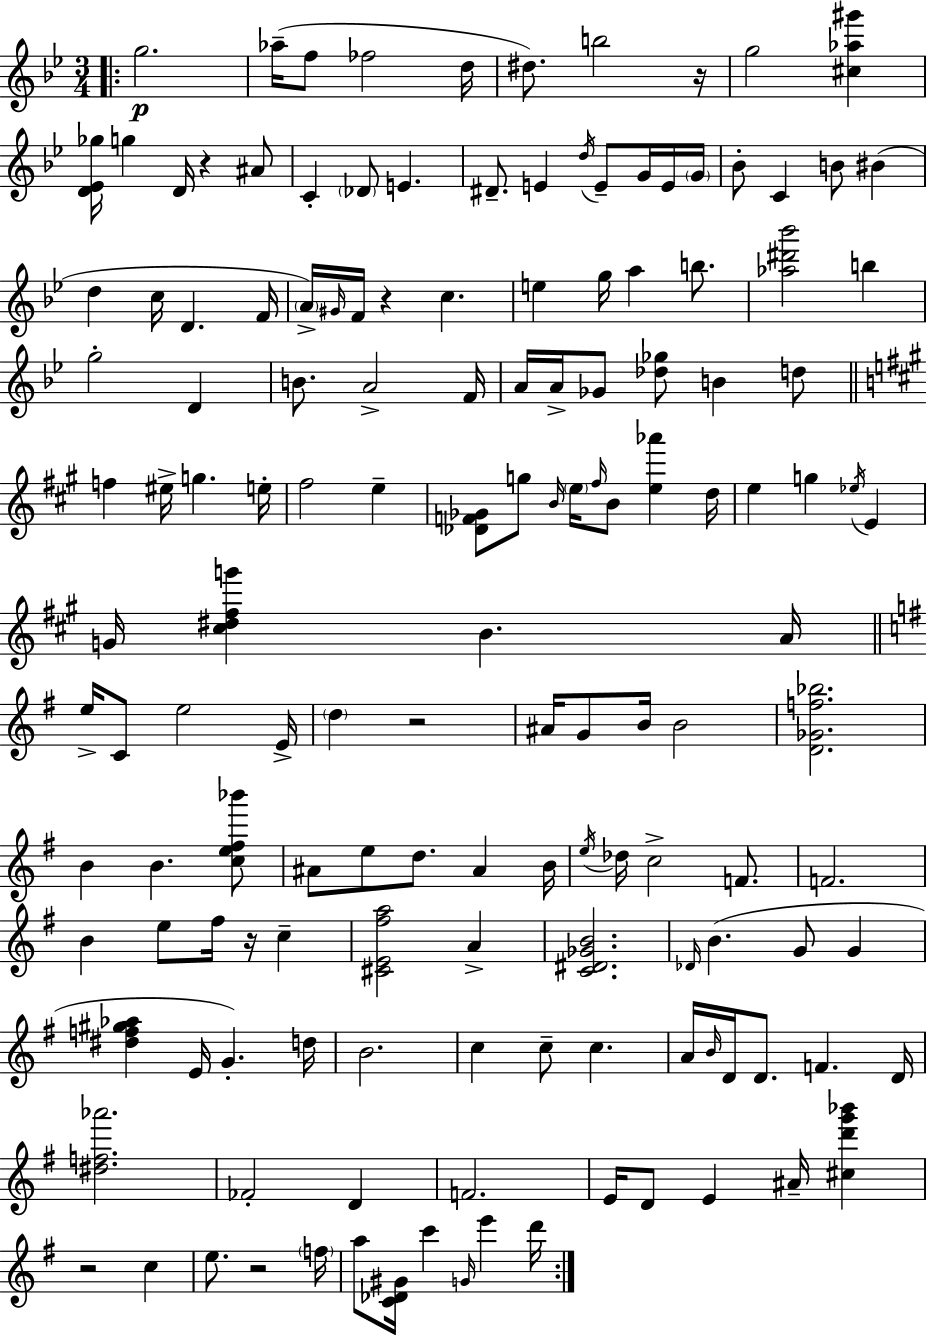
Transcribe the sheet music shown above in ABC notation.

X:1
T:
M:3/4
L:1/8
K:Gm
|: !p!g6 | (!tenuto!_a/2 f _f4 d/2 | ^d3/2) =b4 z/2 | g4 [^c_a^g']2 |
[DE_g]/2 =g2 D/2 z2 ^A | .C2 _D =E3 | !tenuto!^D3/2 =E2 {/=d/2} !tenuto!=E G/2 =E/2 G/2 | .B C2 =B (^B2 |
d2 c/2 D3 F/2 | !accent!A/2) {^G/2} F/2 z2 c3 | =e2 g/2 a2 =b3/2 | [_a^d'b']4 =b2 |
.g4 D2 | =B3/2 !accent!A4 F/2 | A/2 !accent!A/2 _G [_d_g] =B2 =d ||
K:A
=f2 !accent!^e/2 =g3 .=e/2 | f4 !tenuto!e2 | [_D=F_G] =g {B/2} e/2 {^f/2} B [e_a']2 =d/2 | e2 =g2 {/_e/2} =E2 |
=G/2 [c^df=g']2 B3 A/2 ||
K:G
!accent!e/2 C e4 !accent!E/2 | d2 z4 | ^A/2 G B/2 B4 | [D_G=f_b]6 |
B2 B3 [cef_b'] | ^A e d3/2 ^A2 B/2 | {/e/2} _d/2 !accent!c4 =F3/2 | =F6 |
B2 e f/2 z/2 !tenuto!c2 | [^CEfa]4 !accent!A2 | [C^D_GB]6 | {_D/2} (B3 G G2 |
[^d=f^g_a]2 E/2 .=G3) =d/2 | B6 | c2 !tenuto!c c3 | A/2 {B/2} D/2 D3/2 =F3 D/2 |
[^d=f_a']6 | ._F4 D2 | =F6 | E/2 D E2 !tenuto!^A/2 [^cd'g'_b']2 |
z4 c2 | e3/2 z4 =f/2 | a [C_D^G]/2 c'2 {=G/2} e'2 =d'/2 :|